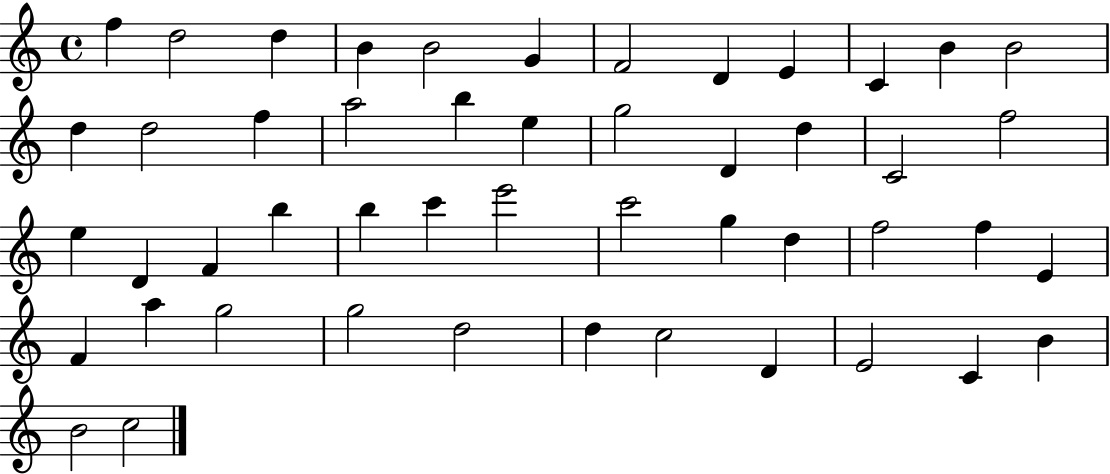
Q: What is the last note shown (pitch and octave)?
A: C5